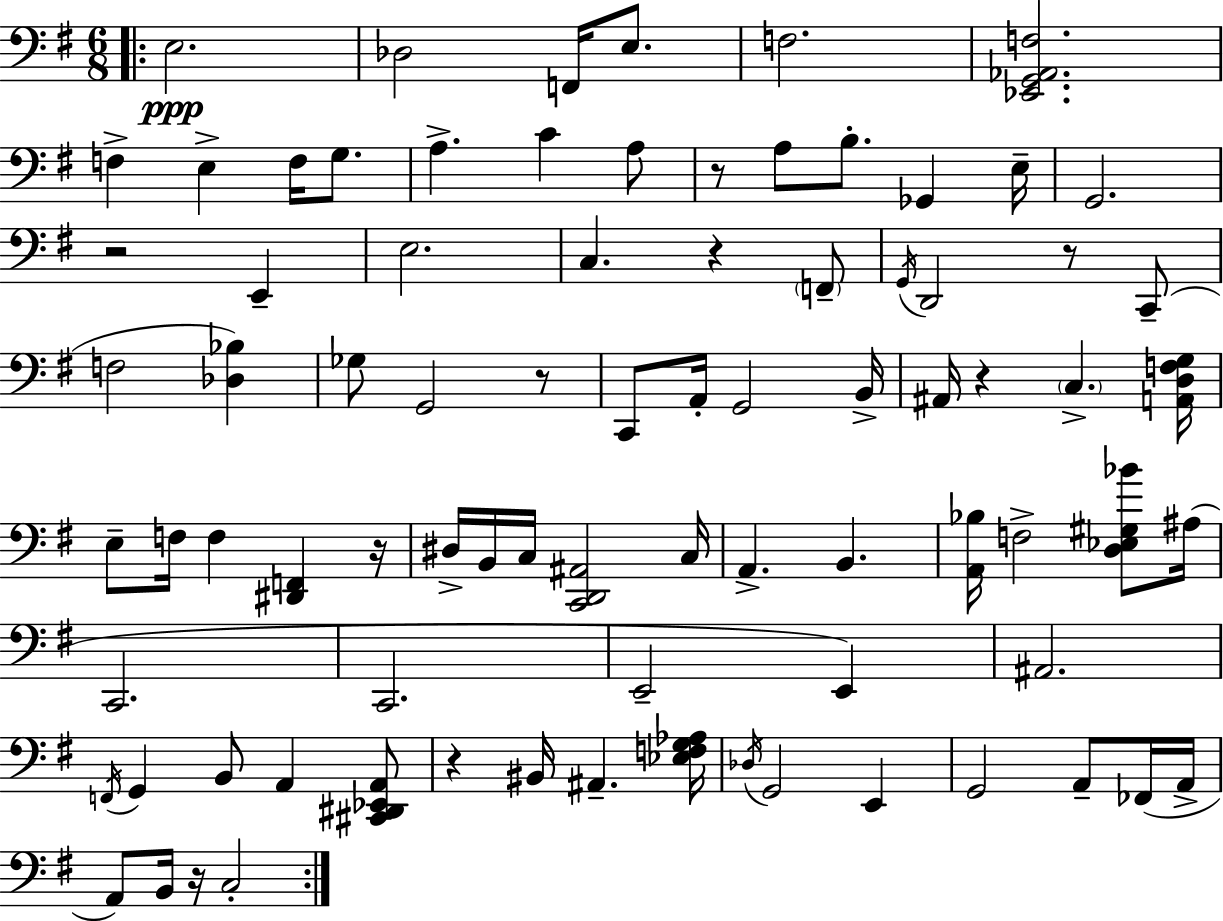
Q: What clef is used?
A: bass